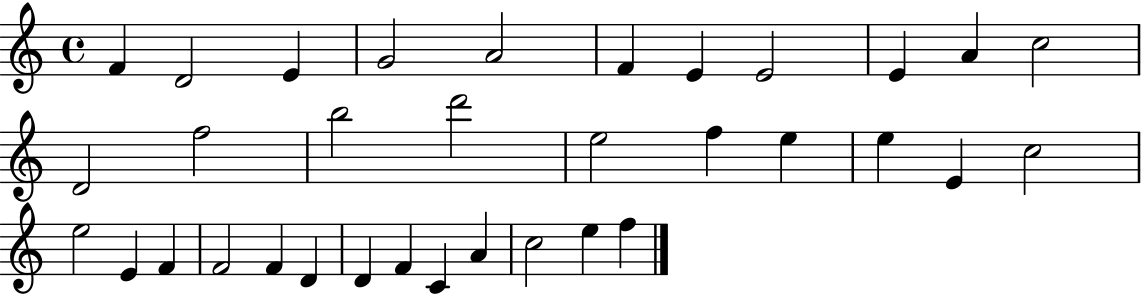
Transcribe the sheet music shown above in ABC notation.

X:1
T:
M:C
L:1/8
K:C
F2 D4 E2 | G4 A4 | F2 E2 E4 | E2 A2 c4 |
D4 f4 | b4 d'4 | e4 f2 e2 | e2 E2 c4 |
e4 E2 F2 | F4 F2 D2 | D2 F2 C2 A2 | c4 e2 f2 |]